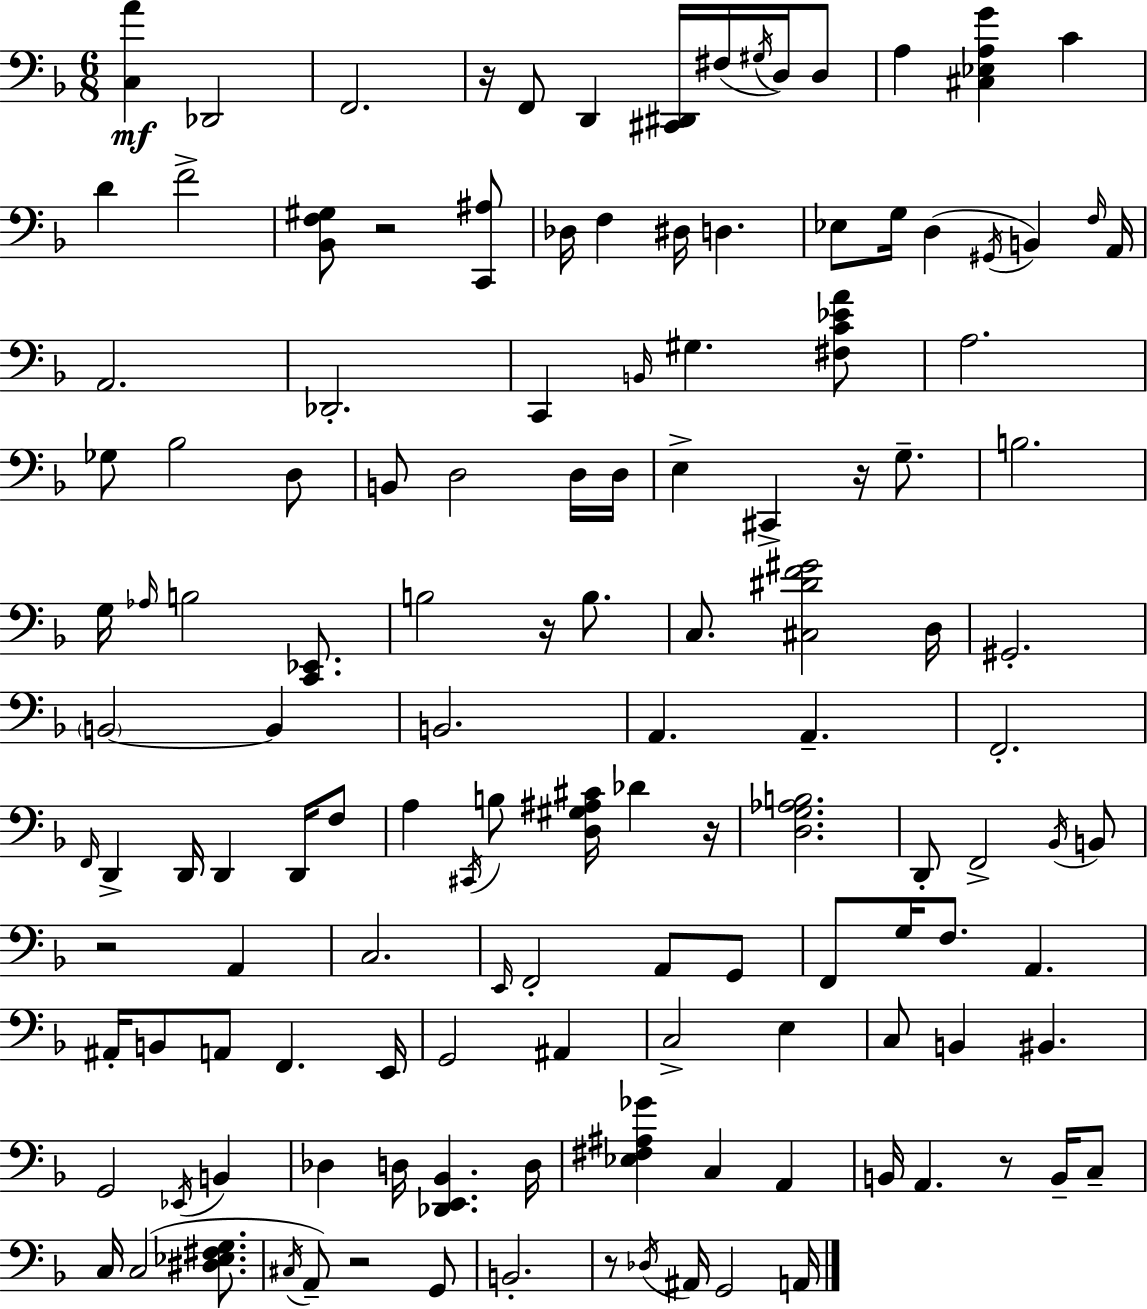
[C3,A4]/q Db2/h F2/h. R/s F2/e D2/q [C#2,D#2]/s F#3/s {G#3/s} D3/s D3/e A3/q [C#3,Eb3,A3,G4]/q C4/q D4/q F4/h [Bb2,F3,G#3]/e R/h [C2,A#3]/e Db3/s F3/q D#3/s D3/q. Eb3/e G3/s D3/q {G#2/s} B2/q {F3/s} A2/s A2/h. Db2/h. C2/q {B2/s} G#3/q. [F#3,C4,Eb4,A4]/e A3/h. Gb3/e Bb3/h D3/e B2/e D3/h D3/s D3/s E3/q C#2/q R/s G3/e. B3/h. G3/s {Ab3/s} B3/h [C2,Eb2]/e. B3/h R/s B3/e. C3/e. [C#3,D#4,F4,G#4]/h D3/s G#2/h. B2/h B2/q B2/h. A2/q. A2/q. F2/h. {F2/s} D2/q D2/s D2/q D2/s F3/e A3/q {C#2/s} B3/e [D3,G#3,A#3,C#4]/s Db4/q R/s [D3,G3,Ab3,B3]/h. D2/e F2/h {Bb2/s} B2/e R/h A2/q C3/h. {E2/s} F2/h A2/e G2/e F2/e G3/s F3/e. A2/q. A#2/s B2/e A2/e F2/q. E2/s G2/h A#2/q C3/h E3/q C3/e B2/q B#2/q. G2/h {Eb2/s} B2/q Db3/q D3/s [Db2,E2,Bb2]/q. D3/s [Eb3,F#3,A#3,Gb4]/q C3/q A2/q B2/s A2/q. R/e B2/s C3/e C3/s C3/h [D#3,Eb3,F#3,G3]/e. {C#3/s} A2/e R/h G2/e B2/h. R/e {Db3/s} A#2/s G2/h A2/s